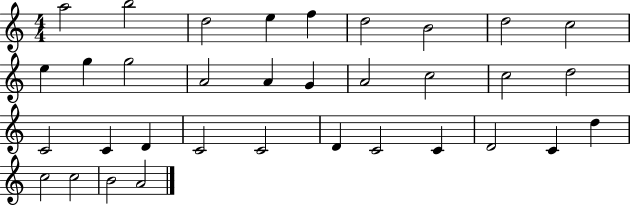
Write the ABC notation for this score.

X:1
T:
M:4/4
L:1/8
K:C
a4 b4 | d4 e2 f2 | d4 B4 | d4 c4 |
e2 g2 g4 | A4 A2 G2 | A4 c4 | c4 d4 |
C4 C2 D2 | C4 C4 | D2 C4 C2 | D4 C2 d2 |
c4 c4 | B4 A4 |]